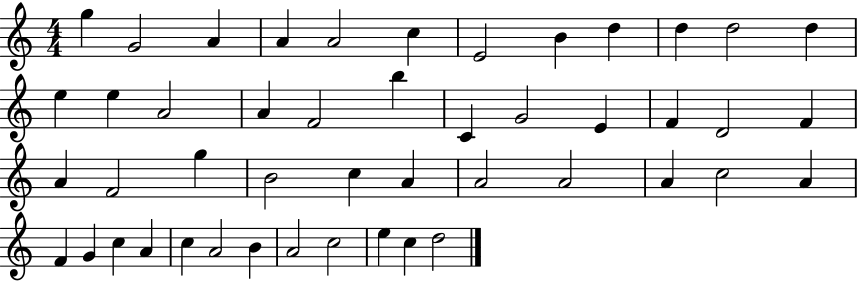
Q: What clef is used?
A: treble